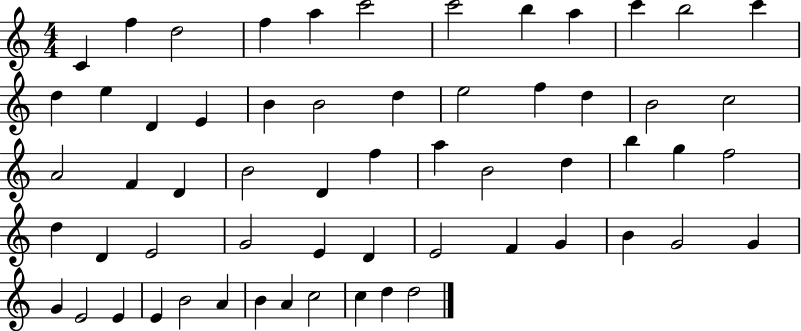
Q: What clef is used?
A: treble